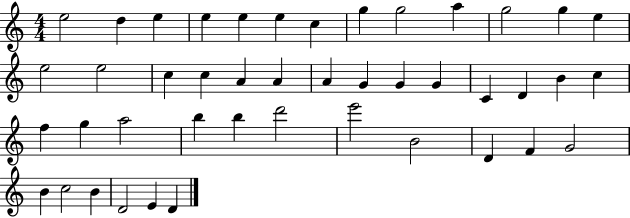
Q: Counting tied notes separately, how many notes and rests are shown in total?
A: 44